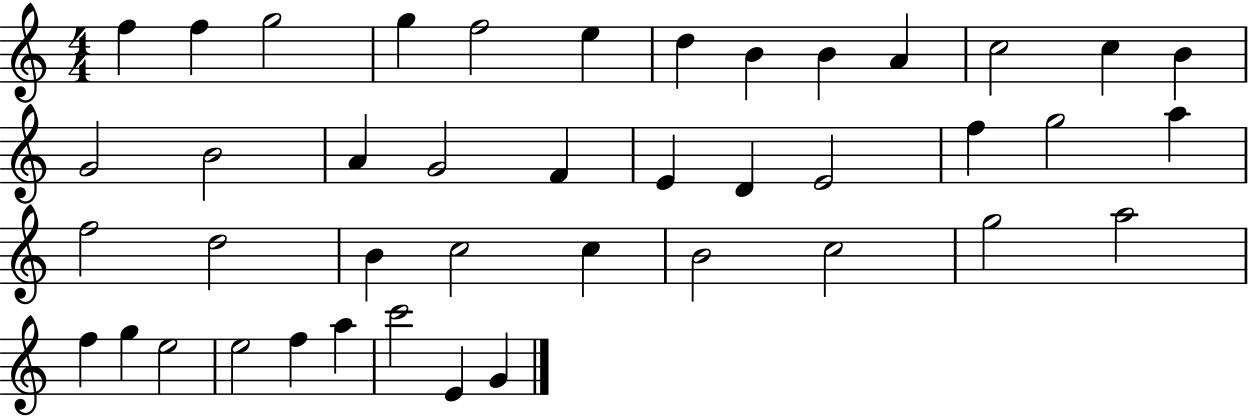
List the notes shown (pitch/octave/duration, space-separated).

F5/q F5/q G5/h G5/q F5/h E5/q D5/q B4/q B4/q A4/q C5/h C5/q B4/q G4/h B4/h A4/q G4/h F4/q E4/q D4/q E4/h F5/q G5/h A5/q F5/h D5/h B4/q C5/h C5/q B4/h C5/h G5/h A5/h F5/q G5/q E5/h E5/h F5/q A5/q C6/h E4/q G4/q